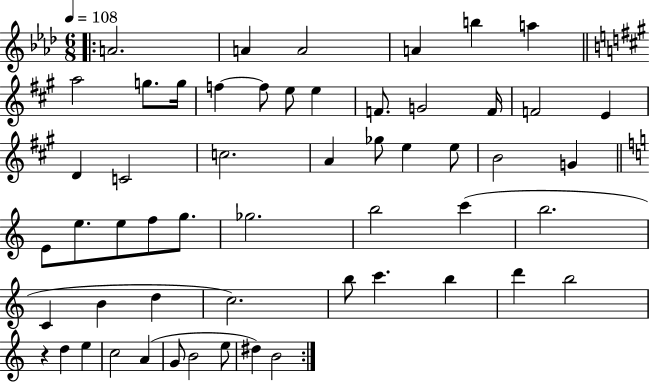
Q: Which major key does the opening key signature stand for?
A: Ab major